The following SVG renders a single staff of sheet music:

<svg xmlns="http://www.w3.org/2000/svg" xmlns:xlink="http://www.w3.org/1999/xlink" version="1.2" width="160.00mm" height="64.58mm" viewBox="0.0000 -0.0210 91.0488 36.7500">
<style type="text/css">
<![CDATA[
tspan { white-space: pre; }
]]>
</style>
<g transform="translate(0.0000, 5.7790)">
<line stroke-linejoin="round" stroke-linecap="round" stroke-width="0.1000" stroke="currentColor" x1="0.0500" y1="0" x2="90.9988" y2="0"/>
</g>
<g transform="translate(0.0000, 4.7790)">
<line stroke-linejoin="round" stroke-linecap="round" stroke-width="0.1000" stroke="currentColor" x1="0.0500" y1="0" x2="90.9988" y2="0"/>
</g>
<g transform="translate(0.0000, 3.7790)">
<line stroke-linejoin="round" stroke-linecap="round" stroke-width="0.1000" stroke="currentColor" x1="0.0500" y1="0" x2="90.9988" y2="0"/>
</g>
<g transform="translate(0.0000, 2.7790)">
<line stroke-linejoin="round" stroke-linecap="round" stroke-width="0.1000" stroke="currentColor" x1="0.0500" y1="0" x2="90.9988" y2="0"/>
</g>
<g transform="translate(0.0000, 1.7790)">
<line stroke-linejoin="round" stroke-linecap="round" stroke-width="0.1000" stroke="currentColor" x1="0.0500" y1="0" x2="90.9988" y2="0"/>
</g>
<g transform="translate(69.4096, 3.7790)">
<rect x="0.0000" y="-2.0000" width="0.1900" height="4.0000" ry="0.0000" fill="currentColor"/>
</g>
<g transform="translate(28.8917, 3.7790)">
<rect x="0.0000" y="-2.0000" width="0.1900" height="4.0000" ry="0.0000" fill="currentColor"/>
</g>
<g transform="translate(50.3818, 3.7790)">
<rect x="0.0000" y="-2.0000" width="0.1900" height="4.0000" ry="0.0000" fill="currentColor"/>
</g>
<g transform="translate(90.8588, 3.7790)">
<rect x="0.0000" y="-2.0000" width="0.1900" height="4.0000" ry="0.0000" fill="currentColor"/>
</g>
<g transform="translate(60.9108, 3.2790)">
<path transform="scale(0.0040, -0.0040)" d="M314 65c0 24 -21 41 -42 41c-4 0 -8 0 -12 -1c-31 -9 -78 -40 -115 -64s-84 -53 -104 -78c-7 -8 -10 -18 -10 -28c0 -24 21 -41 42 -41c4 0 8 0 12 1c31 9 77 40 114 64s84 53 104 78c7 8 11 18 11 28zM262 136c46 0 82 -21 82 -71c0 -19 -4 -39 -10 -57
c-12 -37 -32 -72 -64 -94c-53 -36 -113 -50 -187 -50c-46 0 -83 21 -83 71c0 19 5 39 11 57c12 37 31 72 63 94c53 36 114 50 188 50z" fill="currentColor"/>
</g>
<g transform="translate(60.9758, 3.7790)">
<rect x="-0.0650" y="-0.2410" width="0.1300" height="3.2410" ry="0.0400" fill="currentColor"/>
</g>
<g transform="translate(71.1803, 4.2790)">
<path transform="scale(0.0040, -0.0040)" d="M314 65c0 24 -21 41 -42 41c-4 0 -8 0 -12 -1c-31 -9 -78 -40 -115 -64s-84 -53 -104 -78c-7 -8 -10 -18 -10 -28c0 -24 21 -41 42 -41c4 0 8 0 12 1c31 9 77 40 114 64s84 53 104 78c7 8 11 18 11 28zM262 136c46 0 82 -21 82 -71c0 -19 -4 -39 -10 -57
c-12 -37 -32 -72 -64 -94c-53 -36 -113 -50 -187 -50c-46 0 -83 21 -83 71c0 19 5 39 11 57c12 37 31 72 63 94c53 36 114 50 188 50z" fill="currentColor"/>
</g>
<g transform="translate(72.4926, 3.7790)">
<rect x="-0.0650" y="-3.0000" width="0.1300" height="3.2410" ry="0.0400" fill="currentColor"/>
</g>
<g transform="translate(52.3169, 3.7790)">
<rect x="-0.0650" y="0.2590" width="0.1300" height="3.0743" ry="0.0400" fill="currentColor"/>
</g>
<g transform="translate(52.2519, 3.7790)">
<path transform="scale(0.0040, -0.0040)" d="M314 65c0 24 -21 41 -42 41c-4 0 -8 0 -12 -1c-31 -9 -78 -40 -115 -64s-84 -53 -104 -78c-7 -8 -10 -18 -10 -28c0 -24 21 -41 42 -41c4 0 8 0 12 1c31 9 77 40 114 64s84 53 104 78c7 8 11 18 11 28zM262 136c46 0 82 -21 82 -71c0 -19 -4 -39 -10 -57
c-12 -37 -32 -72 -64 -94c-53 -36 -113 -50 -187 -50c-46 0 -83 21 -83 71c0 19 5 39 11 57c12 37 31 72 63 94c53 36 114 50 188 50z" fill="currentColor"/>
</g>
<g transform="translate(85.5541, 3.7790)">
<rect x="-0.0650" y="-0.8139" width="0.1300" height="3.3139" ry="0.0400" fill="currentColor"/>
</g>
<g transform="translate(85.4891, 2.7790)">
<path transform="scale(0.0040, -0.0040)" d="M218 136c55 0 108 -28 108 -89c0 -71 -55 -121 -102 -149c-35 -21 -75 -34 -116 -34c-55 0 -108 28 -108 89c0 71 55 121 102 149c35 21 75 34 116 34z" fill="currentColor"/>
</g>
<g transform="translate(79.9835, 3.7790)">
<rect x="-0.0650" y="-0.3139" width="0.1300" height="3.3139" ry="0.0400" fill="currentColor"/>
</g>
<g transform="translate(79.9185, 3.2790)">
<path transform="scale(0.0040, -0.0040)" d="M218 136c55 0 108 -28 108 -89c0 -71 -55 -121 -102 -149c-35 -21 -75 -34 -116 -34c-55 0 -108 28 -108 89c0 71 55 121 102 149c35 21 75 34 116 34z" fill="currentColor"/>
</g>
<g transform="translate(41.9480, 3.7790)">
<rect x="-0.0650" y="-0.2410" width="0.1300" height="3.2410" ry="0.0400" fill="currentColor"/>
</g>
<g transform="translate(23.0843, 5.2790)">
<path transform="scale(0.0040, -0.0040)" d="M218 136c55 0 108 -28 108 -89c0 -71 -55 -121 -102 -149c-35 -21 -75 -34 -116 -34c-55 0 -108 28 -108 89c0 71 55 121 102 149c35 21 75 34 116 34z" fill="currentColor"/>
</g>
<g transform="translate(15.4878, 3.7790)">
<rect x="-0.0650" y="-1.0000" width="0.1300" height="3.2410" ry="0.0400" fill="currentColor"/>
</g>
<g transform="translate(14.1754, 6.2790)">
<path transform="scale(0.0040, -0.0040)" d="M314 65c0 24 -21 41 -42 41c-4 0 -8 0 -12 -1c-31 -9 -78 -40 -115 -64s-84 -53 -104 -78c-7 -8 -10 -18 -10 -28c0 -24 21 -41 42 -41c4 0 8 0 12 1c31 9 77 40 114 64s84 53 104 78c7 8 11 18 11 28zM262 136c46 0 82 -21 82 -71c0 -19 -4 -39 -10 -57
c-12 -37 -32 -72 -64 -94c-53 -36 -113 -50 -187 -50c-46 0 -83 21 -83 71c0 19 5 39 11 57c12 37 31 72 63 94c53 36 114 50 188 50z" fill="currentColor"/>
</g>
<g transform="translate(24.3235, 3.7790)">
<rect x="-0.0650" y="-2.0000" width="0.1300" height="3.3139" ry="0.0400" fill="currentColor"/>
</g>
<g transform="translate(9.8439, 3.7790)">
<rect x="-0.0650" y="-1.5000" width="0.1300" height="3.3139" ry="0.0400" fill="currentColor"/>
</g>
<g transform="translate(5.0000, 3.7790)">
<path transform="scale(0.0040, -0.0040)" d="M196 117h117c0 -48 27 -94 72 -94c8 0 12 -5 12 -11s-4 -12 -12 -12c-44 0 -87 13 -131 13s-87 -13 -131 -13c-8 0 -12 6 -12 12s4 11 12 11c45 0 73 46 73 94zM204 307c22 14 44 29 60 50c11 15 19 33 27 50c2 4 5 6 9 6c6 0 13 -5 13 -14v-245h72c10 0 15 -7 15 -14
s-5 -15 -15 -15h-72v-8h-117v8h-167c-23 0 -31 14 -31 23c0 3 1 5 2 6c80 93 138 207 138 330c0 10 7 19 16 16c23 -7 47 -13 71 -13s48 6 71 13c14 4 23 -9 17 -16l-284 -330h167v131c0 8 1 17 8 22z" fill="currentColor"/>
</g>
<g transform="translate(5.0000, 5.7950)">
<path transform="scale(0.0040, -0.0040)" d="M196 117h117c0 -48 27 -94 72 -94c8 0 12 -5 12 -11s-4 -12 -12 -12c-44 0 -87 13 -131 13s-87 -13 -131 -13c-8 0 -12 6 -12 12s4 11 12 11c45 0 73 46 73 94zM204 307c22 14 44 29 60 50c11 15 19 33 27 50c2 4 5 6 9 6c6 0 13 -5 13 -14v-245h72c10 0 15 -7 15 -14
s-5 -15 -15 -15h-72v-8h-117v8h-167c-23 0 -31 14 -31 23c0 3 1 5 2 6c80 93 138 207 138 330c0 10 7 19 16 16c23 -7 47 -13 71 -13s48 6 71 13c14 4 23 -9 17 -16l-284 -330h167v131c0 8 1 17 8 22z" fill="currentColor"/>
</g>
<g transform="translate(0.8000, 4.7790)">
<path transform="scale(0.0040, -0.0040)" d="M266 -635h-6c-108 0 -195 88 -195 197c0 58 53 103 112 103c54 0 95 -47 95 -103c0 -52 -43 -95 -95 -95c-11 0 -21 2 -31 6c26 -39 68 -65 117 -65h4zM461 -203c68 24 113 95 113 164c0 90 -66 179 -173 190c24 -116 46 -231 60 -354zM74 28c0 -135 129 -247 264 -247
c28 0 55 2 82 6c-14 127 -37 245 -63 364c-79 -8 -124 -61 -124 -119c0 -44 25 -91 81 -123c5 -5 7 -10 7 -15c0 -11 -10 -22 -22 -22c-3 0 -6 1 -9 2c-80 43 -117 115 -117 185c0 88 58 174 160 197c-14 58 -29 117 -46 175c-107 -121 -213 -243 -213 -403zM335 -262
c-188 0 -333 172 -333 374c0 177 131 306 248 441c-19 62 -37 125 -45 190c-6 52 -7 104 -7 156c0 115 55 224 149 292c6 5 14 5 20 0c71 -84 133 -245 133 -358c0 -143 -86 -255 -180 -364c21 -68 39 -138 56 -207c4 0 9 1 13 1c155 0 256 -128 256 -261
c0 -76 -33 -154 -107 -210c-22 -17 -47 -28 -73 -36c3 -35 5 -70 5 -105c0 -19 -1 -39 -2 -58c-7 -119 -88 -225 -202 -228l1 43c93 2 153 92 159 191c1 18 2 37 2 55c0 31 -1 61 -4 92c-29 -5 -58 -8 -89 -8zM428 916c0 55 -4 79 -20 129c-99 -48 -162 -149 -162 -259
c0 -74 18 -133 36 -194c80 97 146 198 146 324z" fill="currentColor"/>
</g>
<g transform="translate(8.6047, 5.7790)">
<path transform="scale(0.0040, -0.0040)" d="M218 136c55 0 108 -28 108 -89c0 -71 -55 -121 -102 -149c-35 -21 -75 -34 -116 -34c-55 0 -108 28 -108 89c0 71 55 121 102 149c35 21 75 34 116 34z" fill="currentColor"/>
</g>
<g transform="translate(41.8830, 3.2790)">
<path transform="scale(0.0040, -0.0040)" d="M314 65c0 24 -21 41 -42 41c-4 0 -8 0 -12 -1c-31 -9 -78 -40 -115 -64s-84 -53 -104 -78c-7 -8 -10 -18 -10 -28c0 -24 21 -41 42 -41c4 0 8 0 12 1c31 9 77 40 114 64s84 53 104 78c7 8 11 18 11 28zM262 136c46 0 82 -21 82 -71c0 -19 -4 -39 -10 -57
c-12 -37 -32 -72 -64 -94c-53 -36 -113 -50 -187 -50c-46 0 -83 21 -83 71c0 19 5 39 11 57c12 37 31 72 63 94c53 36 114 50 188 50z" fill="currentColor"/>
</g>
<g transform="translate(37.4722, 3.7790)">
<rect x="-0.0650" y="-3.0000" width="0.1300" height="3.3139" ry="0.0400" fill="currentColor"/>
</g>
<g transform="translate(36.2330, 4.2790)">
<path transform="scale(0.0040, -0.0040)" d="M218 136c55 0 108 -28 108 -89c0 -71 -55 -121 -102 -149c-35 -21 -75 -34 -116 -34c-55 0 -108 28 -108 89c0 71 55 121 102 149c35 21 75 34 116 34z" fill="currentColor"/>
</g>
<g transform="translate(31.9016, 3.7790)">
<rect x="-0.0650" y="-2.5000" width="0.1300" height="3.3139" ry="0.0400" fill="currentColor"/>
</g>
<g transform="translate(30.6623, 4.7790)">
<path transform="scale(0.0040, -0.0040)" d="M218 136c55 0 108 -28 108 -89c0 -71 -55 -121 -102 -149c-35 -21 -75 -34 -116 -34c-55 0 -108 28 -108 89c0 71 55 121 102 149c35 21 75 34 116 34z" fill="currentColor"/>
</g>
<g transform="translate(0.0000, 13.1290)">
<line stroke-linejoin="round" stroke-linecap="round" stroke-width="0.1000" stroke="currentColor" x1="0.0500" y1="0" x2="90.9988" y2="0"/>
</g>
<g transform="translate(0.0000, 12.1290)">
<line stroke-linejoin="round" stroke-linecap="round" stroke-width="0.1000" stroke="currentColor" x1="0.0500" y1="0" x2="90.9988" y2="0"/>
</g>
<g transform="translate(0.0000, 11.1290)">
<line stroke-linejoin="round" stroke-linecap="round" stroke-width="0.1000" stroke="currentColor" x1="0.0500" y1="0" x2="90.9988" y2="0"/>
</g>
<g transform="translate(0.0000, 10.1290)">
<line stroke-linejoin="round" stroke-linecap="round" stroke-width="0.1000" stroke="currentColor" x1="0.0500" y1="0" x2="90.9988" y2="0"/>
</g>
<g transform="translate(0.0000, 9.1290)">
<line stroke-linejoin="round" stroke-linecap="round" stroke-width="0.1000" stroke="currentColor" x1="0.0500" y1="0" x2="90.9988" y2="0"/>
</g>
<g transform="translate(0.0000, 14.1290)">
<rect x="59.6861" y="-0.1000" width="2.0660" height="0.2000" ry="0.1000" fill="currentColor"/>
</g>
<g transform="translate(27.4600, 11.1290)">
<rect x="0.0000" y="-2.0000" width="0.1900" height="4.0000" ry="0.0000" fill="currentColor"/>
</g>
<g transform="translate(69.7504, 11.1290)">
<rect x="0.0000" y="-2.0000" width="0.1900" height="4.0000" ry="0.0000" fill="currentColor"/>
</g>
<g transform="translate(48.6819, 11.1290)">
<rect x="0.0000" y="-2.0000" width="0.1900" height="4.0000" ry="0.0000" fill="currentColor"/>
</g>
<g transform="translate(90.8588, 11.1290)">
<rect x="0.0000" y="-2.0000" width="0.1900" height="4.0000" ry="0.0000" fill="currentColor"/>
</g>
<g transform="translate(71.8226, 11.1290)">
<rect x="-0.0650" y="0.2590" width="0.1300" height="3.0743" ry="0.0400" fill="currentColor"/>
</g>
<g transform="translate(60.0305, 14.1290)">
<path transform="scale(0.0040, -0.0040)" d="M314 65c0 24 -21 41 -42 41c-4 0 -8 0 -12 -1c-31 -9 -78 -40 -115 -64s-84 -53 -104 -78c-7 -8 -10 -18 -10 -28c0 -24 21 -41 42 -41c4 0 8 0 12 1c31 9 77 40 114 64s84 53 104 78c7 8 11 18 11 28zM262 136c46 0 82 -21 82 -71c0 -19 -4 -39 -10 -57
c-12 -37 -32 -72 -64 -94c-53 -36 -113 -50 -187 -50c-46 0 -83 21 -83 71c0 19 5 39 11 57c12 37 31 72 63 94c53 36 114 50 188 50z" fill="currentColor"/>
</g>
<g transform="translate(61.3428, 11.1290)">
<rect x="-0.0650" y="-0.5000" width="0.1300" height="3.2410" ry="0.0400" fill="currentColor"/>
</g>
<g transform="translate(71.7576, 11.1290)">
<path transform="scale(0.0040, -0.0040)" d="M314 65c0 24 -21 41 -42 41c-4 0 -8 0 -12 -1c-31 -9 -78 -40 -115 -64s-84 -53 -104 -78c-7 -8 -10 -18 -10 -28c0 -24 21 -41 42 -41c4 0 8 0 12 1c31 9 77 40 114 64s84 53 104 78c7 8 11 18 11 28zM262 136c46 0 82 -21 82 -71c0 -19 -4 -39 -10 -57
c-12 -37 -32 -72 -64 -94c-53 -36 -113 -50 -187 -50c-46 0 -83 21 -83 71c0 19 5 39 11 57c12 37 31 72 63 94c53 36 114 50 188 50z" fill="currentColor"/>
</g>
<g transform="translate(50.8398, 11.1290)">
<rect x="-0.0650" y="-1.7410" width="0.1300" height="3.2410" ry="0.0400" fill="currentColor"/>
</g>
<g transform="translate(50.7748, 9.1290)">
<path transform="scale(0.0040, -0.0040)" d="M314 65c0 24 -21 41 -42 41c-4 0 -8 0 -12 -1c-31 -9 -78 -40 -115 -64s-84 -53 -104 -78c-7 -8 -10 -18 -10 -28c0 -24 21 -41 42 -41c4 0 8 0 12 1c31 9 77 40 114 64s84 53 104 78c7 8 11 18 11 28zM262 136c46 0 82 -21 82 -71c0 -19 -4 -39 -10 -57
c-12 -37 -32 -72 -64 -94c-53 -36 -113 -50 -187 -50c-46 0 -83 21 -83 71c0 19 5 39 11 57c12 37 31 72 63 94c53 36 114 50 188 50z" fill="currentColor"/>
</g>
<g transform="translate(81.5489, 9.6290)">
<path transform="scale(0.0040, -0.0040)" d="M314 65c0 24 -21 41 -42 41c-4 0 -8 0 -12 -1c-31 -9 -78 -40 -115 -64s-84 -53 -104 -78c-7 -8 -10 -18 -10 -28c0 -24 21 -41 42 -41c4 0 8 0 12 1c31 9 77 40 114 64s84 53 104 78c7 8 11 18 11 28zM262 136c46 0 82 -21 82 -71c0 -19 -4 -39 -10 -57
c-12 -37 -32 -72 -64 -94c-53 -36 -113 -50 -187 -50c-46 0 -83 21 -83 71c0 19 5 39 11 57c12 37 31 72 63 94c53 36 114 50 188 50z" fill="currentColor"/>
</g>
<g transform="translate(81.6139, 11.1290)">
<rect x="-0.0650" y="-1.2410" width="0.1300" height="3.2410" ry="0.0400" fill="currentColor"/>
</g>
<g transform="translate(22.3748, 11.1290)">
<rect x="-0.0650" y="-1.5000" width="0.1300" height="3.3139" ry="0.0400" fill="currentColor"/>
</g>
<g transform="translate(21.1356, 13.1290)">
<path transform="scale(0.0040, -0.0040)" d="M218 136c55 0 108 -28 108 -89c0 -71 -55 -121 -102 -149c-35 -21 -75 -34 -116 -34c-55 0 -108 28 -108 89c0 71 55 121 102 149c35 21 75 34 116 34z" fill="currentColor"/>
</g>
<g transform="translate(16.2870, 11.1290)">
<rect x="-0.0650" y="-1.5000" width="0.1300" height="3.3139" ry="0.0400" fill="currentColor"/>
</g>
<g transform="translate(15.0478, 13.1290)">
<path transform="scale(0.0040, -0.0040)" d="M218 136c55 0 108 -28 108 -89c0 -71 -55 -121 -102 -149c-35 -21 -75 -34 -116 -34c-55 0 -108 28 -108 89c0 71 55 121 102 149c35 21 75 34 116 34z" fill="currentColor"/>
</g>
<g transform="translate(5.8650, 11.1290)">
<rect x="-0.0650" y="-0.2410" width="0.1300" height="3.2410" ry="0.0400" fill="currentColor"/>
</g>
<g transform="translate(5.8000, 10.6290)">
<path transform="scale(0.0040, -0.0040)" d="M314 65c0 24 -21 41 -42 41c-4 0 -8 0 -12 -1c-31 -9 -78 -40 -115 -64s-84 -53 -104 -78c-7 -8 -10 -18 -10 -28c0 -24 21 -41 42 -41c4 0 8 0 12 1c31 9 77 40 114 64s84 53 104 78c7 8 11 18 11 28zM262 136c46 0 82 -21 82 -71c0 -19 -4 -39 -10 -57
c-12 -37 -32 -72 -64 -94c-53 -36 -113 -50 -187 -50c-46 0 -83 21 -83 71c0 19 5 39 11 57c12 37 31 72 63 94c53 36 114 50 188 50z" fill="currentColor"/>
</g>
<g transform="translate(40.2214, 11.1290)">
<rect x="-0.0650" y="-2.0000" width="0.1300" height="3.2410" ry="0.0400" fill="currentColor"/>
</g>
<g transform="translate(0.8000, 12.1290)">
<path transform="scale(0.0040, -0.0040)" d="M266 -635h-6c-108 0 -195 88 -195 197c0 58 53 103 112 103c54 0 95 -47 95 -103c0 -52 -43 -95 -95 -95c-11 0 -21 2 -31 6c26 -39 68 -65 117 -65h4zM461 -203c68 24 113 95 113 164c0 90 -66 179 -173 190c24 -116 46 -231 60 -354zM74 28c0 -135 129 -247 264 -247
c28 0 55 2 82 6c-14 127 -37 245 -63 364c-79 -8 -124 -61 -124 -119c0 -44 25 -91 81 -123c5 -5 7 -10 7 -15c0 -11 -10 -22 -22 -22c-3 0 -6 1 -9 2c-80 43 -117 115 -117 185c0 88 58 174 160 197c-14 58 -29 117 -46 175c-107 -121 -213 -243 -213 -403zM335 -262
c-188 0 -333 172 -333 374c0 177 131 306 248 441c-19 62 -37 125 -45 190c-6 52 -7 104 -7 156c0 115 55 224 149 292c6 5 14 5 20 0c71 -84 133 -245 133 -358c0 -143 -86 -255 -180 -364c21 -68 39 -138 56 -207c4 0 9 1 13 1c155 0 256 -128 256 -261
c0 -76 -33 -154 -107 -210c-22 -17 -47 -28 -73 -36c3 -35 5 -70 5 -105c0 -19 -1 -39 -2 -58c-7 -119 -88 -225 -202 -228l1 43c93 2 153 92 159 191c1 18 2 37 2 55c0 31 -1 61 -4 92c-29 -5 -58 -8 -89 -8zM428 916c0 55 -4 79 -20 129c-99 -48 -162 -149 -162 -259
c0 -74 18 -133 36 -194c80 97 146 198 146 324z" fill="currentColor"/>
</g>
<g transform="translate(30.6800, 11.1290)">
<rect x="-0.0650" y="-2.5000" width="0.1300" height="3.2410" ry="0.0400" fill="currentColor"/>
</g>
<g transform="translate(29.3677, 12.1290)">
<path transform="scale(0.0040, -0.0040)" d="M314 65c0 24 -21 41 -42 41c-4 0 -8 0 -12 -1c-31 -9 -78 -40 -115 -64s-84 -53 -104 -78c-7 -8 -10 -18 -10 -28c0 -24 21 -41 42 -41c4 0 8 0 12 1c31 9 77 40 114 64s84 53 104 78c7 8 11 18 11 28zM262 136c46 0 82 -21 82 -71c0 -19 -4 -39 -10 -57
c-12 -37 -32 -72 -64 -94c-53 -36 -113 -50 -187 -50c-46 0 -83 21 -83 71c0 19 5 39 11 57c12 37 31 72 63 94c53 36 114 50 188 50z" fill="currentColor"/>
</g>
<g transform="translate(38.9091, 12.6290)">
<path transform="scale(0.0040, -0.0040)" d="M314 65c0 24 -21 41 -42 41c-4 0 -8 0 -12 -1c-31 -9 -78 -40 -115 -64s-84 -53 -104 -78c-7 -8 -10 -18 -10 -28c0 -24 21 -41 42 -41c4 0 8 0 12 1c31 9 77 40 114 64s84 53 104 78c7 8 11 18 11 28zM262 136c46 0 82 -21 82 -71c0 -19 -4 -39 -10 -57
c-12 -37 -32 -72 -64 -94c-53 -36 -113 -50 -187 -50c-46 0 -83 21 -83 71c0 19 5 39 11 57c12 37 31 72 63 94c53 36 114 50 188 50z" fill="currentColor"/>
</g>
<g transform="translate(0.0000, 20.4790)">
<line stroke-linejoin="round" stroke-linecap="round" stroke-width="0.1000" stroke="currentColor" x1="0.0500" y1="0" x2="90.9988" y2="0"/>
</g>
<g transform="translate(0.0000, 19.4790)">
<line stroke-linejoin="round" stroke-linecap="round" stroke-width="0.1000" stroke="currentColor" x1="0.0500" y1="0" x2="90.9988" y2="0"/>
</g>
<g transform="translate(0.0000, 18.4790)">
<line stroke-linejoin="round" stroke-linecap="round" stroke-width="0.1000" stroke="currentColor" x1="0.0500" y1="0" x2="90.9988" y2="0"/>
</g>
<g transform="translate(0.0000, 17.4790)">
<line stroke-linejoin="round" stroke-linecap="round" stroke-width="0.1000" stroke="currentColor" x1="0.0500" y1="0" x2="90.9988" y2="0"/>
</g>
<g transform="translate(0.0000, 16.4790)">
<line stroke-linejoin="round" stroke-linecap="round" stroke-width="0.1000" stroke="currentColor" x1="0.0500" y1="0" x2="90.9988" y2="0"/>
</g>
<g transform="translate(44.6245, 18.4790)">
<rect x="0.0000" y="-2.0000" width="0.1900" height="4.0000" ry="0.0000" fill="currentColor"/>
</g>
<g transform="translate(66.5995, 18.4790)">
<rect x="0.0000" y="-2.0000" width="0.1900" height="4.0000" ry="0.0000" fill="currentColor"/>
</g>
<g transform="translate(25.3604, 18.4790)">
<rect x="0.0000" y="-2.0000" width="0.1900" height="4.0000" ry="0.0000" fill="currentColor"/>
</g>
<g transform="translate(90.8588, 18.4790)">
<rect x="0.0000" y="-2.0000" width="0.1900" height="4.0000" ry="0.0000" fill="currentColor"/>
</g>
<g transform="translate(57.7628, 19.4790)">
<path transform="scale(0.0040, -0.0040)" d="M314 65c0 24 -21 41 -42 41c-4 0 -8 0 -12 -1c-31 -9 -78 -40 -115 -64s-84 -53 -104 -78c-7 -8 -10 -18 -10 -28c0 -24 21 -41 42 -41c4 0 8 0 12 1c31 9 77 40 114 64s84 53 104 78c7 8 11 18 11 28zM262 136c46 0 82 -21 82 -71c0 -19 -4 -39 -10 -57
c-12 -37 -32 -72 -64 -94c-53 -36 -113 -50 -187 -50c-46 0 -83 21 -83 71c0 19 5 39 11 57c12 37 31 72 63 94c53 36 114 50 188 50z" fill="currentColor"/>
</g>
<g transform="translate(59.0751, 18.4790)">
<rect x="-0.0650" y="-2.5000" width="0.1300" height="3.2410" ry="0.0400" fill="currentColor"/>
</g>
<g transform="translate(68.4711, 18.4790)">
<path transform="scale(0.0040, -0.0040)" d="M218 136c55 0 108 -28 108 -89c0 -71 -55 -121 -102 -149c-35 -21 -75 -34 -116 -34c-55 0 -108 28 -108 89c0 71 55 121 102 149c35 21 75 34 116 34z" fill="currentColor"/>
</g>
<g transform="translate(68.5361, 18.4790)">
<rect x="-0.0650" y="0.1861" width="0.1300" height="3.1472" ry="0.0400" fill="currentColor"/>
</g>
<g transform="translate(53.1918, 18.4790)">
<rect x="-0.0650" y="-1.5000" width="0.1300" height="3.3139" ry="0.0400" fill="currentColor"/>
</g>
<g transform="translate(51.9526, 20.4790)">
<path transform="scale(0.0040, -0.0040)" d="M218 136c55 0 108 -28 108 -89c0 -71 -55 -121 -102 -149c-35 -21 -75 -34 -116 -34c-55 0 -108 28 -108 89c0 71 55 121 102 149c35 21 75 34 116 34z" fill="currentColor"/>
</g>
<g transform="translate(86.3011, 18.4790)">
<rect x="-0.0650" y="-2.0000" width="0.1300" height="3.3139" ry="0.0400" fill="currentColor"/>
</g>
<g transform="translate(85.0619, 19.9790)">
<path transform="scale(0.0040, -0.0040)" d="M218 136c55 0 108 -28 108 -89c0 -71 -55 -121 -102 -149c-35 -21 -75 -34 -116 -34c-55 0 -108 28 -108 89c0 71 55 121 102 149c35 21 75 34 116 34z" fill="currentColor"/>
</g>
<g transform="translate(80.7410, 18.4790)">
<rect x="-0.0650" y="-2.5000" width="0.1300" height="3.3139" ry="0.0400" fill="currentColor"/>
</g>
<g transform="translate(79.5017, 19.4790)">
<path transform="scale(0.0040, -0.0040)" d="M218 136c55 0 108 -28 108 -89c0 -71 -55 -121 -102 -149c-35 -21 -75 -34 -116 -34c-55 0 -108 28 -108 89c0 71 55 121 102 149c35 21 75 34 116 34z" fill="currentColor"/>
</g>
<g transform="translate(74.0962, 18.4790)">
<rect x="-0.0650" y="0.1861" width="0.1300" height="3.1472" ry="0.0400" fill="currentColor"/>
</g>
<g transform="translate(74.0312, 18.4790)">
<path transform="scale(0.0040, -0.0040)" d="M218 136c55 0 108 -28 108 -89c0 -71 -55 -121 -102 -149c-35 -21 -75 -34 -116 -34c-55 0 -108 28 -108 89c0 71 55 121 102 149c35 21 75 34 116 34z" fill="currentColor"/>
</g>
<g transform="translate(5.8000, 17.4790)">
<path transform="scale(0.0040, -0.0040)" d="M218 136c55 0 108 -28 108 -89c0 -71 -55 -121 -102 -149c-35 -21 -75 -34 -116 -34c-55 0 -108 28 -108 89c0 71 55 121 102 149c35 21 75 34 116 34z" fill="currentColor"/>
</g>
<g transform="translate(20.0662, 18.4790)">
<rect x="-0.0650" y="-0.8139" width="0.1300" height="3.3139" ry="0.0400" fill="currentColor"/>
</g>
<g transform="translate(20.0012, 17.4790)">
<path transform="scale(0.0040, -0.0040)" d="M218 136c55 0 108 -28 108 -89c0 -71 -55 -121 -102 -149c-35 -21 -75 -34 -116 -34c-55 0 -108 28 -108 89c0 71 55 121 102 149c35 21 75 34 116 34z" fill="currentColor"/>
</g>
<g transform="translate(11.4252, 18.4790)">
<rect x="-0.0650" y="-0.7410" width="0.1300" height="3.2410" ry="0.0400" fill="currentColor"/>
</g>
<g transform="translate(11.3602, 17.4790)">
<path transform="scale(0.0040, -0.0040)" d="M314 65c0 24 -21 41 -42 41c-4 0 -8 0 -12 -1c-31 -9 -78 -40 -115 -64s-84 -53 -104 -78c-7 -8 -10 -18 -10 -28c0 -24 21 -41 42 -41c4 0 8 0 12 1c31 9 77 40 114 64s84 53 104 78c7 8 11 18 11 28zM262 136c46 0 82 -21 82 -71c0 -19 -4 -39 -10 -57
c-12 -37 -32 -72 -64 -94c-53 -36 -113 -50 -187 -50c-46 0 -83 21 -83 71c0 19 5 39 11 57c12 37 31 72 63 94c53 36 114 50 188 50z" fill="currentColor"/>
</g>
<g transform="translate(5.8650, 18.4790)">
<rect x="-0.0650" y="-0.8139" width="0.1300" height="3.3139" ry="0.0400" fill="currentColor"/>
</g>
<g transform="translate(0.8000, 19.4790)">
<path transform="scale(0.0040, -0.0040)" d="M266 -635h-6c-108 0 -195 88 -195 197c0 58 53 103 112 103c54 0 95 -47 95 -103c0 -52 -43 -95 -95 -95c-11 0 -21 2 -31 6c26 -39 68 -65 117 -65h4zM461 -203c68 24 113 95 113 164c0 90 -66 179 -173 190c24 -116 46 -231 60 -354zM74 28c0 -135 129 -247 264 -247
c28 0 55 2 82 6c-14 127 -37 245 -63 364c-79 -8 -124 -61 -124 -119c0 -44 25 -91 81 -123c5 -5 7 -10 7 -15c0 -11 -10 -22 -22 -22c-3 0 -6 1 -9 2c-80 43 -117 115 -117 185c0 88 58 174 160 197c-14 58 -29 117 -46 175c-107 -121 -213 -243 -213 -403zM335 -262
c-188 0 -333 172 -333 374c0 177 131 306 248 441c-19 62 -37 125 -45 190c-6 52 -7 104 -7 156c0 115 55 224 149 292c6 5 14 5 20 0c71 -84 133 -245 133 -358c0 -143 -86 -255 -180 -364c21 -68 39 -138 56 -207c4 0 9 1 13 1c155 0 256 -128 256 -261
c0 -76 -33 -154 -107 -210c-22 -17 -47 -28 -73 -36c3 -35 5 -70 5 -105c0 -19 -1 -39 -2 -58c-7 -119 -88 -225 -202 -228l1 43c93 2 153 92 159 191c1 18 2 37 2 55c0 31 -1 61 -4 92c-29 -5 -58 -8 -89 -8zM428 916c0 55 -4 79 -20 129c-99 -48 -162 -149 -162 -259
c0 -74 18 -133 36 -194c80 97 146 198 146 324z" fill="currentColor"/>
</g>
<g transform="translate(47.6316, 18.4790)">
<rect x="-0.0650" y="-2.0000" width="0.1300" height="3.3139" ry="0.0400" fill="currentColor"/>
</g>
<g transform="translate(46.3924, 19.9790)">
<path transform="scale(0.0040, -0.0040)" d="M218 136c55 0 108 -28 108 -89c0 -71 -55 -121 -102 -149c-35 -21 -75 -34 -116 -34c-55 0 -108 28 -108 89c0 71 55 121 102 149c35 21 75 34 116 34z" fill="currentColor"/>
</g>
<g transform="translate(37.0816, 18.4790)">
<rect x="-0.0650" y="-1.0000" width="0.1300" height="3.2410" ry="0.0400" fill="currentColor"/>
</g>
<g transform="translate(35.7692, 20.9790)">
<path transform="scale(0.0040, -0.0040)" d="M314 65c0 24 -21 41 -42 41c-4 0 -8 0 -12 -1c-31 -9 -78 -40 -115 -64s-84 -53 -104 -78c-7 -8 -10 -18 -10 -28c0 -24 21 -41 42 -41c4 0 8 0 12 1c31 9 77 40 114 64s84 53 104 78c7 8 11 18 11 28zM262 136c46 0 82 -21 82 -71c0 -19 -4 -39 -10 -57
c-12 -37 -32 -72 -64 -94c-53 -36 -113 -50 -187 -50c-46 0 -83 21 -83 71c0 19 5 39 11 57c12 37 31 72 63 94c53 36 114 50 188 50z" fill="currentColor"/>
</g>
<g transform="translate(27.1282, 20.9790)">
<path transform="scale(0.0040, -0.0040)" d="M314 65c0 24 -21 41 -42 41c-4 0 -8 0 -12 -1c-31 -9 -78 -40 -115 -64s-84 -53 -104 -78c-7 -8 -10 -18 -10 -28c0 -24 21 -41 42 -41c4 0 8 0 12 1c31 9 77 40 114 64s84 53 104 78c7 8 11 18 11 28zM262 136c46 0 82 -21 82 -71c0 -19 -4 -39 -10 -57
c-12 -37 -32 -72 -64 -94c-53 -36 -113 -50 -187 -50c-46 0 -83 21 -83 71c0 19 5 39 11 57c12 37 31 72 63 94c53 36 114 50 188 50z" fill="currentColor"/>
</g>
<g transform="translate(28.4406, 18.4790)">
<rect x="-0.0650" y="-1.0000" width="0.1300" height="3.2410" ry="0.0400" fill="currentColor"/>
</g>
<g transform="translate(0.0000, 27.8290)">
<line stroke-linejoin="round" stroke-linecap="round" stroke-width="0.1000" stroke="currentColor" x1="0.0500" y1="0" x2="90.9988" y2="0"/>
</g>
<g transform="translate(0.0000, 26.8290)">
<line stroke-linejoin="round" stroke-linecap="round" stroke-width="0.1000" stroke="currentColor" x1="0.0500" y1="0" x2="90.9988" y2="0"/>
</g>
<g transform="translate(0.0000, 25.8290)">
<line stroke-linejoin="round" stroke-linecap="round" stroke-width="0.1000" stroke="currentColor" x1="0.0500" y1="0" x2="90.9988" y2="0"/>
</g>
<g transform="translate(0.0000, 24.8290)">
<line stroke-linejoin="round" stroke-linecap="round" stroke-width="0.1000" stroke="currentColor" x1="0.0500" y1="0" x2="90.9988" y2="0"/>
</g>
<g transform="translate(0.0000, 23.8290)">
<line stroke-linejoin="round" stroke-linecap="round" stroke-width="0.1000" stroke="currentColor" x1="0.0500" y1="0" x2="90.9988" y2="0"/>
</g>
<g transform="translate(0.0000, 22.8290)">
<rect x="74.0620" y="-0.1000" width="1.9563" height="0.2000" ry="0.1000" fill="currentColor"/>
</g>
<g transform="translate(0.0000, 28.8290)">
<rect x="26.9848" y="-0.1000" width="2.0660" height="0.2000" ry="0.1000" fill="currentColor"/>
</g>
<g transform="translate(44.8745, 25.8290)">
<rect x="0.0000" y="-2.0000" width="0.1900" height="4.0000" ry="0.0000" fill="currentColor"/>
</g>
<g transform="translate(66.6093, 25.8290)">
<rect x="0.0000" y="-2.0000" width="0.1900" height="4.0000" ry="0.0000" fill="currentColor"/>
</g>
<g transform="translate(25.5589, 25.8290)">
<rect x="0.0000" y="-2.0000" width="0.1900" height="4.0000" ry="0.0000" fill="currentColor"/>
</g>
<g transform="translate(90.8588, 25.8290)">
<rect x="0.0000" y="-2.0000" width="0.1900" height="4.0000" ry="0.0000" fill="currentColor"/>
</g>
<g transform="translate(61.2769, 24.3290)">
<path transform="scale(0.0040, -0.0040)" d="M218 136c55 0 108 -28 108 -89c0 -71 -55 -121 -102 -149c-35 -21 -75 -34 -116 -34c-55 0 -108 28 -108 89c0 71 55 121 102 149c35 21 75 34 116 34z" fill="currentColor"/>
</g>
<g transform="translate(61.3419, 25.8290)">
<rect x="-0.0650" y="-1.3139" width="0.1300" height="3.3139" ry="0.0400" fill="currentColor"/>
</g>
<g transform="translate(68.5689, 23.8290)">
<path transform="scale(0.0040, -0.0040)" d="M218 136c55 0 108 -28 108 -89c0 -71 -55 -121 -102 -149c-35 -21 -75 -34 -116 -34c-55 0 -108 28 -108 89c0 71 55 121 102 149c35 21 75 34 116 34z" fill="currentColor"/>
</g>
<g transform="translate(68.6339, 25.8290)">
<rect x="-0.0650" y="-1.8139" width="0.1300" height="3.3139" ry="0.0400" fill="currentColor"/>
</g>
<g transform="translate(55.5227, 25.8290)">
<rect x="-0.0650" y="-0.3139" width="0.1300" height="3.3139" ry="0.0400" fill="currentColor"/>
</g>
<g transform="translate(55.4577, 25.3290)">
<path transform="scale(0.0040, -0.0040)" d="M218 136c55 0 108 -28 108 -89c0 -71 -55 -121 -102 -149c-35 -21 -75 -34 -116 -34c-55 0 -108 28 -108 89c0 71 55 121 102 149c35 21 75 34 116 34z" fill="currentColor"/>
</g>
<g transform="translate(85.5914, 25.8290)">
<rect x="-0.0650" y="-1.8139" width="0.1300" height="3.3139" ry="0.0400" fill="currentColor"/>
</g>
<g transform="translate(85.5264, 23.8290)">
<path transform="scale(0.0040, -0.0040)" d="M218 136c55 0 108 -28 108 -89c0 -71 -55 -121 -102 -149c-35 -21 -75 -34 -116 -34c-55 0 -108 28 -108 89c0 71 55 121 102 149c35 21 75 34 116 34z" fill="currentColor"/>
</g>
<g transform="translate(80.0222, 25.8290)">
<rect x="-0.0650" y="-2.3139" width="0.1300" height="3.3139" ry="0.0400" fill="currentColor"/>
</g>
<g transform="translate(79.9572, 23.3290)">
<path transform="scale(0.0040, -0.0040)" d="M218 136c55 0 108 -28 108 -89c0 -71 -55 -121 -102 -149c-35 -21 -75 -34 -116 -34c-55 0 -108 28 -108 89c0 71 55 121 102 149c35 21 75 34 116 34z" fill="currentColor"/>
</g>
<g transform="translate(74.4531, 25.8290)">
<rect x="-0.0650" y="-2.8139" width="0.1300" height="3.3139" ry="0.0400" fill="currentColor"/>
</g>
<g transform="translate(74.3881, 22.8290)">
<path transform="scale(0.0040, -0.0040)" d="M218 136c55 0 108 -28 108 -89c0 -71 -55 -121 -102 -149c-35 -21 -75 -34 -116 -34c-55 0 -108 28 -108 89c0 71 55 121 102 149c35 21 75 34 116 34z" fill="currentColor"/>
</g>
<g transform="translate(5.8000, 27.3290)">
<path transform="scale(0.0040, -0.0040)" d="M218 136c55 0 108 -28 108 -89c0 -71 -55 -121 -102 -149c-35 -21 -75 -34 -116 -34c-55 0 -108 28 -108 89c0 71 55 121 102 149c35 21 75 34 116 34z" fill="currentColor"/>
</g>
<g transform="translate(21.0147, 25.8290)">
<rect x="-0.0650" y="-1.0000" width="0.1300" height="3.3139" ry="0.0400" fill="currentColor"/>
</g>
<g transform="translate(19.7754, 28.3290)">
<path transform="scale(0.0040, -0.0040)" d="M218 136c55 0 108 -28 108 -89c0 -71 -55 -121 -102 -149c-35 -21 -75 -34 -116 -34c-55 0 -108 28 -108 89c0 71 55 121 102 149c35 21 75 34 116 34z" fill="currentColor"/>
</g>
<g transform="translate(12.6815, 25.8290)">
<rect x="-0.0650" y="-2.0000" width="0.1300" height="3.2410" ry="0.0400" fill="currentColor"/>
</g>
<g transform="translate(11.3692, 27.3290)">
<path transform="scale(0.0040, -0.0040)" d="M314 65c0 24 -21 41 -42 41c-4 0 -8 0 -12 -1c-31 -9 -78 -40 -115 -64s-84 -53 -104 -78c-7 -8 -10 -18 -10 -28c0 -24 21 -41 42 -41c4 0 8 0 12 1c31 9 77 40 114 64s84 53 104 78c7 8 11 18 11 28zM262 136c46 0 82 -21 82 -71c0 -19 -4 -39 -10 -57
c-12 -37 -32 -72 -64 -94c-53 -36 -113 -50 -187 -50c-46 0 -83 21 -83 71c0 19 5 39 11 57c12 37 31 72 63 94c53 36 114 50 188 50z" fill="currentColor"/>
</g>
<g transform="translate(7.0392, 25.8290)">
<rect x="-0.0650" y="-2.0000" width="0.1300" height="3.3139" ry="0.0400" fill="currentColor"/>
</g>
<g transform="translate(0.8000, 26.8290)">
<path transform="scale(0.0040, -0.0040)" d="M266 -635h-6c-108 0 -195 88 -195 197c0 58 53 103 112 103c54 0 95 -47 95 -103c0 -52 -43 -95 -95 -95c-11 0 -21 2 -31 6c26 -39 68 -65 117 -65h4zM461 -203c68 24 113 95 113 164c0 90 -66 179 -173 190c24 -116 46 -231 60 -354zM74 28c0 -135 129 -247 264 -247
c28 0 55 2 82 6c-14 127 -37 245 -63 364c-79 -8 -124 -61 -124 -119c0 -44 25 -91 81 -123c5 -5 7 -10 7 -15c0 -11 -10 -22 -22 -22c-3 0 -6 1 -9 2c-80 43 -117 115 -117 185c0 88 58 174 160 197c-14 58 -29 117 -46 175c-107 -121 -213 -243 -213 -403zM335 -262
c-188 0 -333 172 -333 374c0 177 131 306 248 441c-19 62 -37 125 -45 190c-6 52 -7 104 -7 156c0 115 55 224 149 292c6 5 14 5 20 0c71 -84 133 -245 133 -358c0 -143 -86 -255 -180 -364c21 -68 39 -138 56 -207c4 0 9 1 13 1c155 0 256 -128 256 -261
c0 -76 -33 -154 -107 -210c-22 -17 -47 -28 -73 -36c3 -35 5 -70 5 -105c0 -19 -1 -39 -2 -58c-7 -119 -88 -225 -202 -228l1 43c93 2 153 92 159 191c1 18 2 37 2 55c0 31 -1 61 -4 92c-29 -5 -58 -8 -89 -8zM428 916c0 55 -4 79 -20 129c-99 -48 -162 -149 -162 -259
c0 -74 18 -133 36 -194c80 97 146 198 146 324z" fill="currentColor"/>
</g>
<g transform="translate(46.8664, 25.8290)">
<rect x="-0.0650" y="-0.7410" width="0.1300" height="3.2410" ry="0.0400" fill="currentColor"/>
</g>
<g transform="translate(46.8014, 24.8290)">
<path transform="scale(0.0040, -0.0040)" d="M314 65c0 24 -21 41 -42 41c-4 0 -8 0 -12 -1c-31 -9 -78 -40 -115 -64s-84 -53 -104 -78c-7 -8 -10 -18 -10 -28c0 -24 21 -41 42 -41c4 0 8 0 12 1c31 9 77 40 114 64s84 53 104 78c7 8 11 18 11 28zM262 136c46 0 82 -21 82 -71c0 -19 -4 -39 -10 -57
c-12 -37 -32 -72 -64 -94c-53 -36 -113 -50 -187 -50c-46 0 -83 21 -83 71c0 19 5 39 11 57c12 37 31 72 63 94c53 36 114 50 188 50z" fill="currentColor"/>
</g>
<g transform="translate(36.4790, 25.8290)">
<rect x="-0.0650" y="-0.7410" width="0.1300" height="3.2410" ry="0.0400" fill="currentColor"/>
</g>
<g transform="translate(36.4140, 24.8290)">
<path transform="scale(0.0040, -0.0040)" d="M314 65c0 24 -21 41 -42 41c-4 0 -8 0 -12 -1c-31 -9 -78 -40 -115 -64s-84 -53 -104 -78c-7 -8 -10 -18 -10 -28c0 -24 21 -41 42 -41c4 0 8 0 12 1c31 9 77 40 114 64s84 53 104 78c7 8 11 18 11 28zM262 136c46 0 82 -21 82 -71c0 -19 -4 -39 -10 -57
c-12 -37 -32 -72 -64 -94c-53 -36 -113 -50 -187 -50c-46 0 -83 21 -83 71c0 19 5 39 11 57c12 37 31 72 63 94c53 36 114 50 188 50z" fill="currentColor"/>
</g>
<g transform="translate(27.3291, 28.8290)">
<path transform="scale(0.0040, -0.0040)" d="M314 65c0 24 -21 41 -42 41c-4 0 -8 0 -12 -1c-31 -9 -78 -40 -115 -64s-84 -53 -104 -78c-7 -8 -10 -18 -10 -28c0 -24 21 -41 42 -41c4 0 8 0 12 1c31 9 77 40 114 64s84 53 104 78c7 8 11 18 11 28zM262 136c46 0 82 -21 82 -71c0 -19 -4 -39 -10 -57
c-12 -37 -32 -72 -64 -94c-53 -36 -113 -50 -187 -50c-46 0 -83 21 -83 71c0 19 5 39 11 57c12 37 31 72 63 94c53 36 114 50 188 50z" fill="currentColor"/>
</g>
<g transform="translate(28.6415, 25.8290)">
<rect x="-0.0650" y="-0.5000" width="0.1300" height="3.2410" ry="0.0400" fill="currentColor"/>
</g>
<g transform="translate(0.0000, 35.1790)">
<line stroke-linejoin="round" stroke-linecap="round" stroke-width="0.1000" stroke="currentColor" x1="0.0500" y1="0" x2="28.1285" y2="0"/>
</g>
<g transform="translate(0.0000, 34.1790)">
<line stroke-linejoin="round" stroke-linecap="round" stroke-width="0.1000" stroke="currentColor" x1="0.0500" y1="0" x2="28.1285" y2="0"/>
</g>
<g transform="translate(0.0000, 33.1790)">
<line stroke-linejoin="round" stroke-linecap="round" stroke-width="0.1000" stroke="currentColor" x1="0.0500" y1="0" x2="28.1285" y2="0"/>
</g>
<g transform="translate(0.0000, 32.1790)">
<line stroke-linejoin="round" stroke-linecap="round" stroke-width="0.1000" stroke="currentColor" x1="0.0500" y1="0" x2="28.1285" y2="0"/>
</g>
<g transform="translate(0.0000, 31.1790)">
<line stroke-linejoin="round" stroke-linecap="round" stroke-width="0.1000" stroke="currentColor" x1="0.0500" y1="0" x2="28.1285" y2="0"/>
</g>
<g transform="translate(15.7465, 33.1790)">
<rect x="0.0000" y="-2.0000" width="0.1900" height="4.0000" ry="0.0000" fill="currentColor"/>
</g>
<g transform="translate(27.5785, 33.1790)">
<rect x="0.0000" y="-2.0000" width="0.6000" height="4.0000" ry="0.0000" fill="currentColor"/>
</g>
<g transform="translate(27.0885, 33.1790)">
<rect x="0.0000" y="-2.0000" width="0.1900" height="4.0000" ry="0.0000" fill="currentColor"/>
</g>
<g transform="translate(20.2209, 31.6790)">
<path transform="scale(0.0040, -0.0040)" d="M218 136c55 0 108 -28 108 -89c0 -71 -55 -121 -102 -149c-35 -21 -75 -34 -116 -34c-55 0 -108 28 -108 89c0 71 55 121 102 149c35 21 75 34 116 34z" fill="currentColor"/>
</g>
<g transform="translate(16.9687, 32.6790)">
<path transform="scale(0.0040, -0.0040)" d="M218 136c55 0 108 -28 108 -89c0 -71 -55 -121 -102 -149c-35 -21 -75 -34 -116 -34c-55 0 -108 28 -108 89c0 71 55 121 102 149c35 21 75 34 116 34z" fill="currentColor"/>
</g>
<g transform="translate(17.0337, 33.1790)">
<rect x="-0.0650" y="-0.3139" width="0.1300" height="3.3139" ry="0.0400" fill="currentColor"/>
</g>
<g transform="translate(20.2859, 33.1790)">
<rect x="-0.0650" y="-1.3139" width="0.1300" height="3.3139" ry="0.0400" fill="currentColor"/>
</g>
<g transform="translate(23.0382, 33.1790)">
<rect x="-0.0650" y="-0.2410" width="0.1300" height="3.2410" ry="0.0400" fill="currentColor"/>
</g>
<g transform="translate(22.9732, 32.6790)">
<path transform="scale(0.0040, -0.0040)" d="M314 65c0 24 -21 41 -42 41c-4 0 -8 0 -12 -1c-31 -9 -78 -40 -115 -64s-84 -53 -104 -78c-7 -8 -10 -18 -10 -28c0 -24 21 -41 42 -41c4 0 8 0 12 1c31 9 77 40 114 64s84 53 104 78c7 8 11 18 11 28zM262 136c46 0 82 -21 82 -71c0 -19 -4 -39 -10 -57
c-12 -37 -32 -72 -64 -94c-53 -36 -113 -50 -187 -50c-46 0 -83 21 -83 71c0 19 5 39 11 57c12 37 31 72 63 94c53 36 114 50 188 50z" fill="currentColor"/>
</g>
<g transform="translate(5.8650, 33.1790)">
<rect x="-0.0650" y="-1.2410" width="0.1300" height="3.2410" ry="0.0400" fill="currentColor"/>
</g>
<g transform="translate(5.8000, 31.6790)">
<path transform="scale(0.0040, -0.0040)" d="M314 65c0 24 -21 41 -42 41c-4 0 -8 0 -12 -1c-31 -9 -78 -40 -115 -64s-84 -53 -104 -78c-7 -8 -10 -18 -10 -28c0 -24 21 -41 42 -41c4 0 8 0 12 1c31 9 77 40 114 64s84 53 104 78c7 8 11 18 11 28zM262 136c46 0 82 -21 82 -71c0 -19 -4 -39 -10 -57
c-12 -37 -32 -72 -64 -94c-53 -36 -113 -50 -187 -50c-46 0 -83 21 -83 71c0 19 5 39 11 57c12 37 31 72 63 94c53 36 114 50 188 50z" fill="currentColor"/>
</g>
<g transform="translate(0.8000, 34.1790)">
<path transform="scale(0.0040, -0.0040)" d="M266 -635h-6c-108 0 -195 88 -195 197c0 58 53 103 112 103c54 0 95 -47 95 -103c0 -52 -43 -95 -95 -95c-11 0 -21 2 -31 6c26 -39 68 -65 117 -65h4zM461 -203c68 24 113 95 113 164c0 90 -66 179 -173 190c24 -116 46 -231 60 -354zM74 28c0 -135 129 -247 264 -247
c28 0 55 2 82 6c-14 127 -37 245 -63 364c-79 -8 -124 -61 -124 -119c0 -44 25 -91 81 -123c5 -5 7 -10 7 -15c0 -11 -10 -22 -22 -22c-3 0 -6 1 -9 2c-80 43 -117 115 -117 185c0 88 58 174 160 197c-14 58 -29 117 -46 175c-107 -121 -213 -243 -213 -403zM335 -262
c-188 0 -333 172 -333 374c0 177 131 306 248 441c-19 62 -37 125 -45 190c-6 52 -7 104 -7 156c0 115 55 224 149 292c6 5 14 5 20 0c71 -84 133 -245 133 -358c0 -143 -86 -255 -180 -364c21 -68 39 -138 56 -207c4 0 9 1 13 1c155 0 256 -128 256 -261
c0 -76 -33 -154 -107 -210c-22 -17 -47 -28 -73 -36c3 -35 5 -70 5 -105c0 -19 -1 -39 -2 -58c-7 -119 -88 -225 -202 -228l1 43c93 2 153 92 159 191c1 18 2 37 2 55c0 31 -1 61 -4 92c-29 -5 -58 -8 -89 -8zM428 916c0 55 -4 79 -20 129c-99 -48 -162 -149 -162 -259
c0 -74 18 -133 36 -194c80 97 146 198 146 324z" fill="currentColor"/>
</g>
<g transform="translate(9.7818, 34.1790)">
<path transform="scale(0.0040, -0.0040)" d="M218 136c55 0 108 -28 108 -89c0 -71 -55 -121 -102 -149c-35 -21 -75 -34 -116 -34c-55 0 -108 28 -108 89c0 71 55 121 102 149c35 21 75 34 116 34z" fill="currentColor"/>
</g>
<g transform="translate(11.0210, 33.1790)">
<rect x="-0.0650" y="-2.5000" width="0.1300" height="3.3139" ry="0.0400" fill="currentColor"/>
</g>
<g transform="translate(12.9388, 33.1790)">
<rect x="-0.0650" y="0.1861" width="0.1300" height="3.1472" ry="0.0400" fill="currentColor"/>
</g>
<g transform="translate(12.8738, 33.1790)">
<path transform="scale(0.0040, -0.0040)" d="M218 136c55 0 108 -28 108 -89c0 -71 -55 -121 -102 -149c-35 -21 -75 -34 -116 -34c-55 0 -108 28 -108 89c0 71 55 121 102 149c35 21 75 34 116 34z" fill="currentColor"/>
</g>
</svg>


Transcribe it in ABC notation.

X:1
T:
M:4/4
L:1/8
K:C
E2 D4 F2 | G2 A2 c4 | B4 c4 | A4 c2 d2 |
c4 E2 E2 | G4 F4 | f4 C4 | B4 e4 |
d2 d4 d2 | D4 D4 | F2 E2 G4 | B2 B2 G2 F2 |
F2 F4 D2 | C4 d4 | d4 c2 e2 | f2 a2 g2 f2 |
e4 G2 B2 | c2 e2 c4 |]